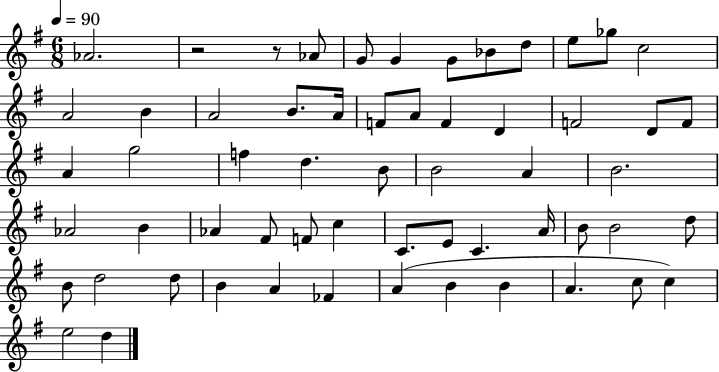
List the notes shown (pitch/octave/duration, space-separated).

Ab4/h. R/h R/e Ab4/e G4/e G4/q G4/e Bb4/e D5/e E5/e Gb5/e C5/h A4/h B4/q A4/h B4/e. A4/s F4/e A4/e F4/q D4/q F4/h D4/e F4/e A4/q G5/h F5/q D5/q. B4/e B4/h A4/q B4/h. Ab4/h B4/q Ab4/q F#4/e F4/e C5/q C4/e. E4/e C4/q. A4/s B4/e B4/h D5/e B4/e D5/h D5/e B4/q A4/q Fb4/q A4/q B4/q B4/q A4/q. C5/e C5/q E5/h D5/q